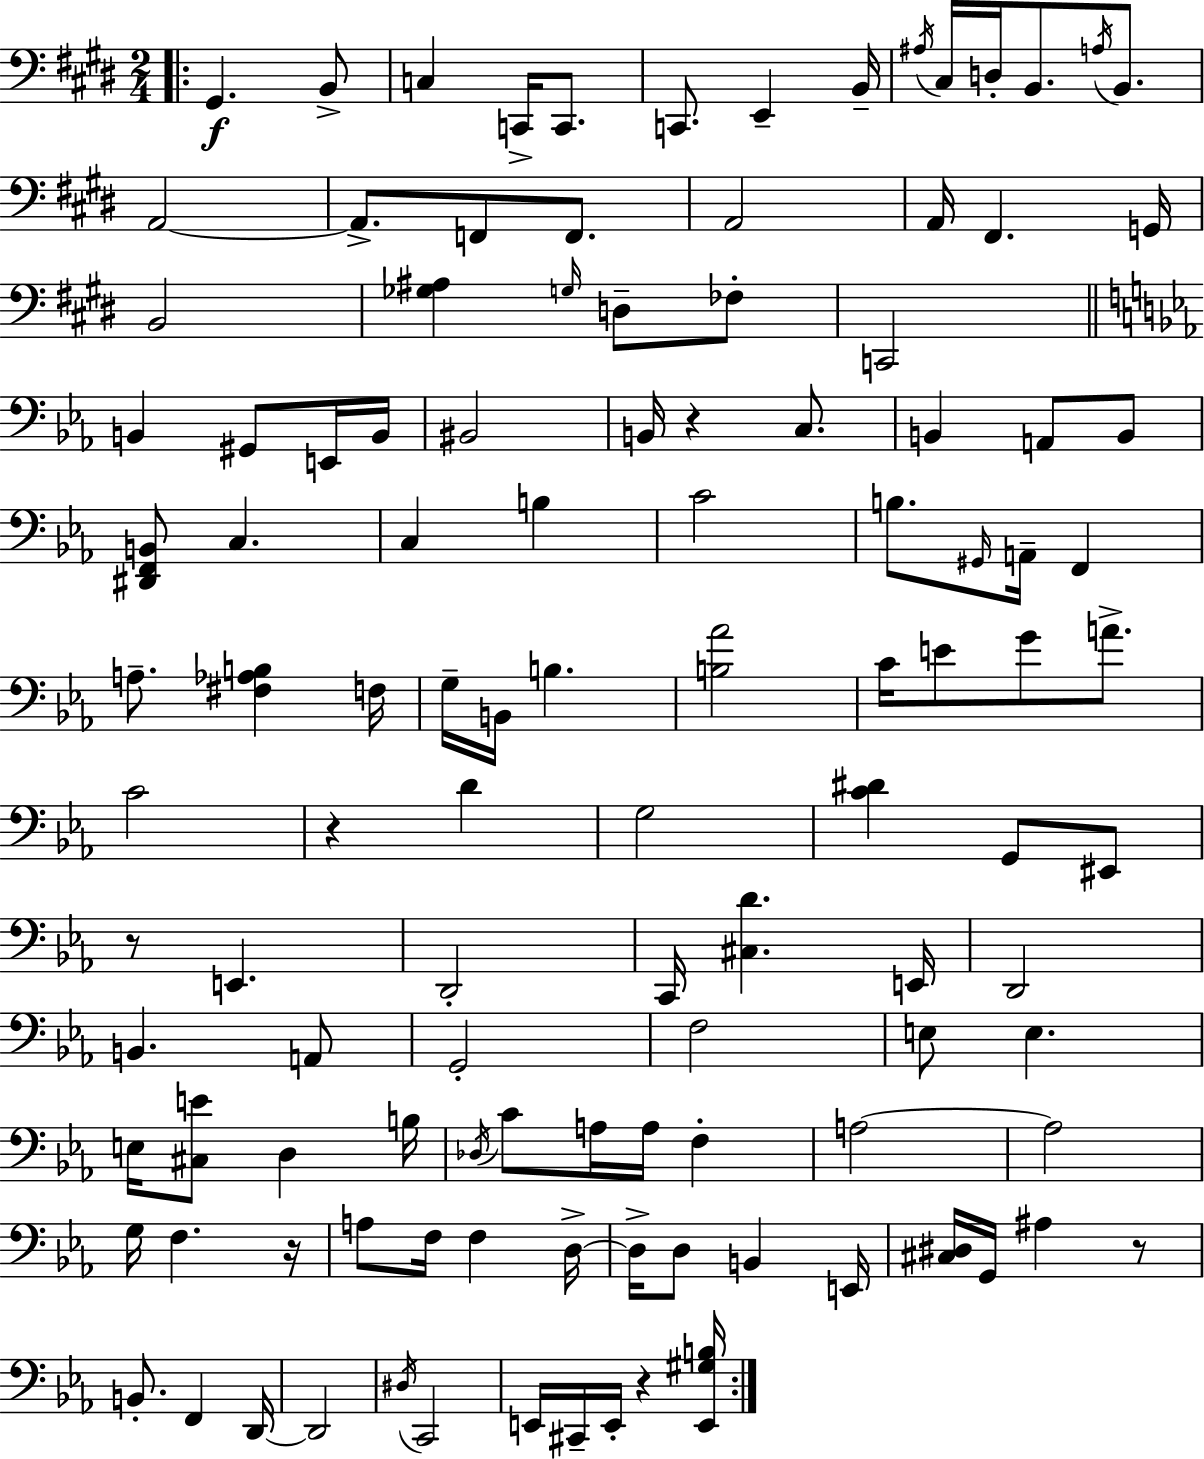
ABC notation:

X:1
T:
M:2/4
L:1/8
K:E clef=bass
|: !f!G,,3 !accent!B,, | =C,2 !accent!=C,,/2 =C,,3/2 | =C,,3/2 !tenuto!E,,2 !tenuto!B,,/2 | {/^A,/2} C,/2 .=D,/2 B,,3/2 {/=A,/2} B,,3/2 |
A,,4- | !accent!A,,3/2 =F,, =F,,3/2 | A,,4 | A,,/2 F,,3 =G,,/2 |
B,,4 | [_G,^A,]2 {=G,/2} !tenuto!=D, ._F, | =C,,4 ||
K:Cm clef=bass
=B,,2 ^G,, =E,,/2 =B,,/2 | ^B,,4 | =B,,/2 z2 C,3/2 | =B,,2 =A,, =B,, |
[^D,,F,,=B,,] C,3 | C,2 =B,2 | C4 | =B,3/2 {^G,,/2} !tenuto!=A,,/2 F,,2 |
!tenuto!=A,3/2 [^F,_A,=B,]2 =F,/2 | !tenuto!G,/2 =B,,/2 =B,3 | [=B,A]4 | C/2 =E G !accent!=A3/2 |
C4 | z2 D2 | G,4 | [C^D]2 G,, ^E,, |
z =E,,3 | .D,,4 | C,,/2 [^C,D]3 =E,,/2 | D,,4 |
=B,,3 =A,, | .G,,4 | F,4 | =E, =E,3 |
=E,/2 [^C,=E] D,2 =B,/2 | {/_D,/2} C =A,/2 =A,/2 .F,2 | =A,4- | =A,4 |
G,/2 F,3 z/2 | =A, F,/2 F,2 !accent!D,/2- | !accent!D,/2 D, =B,,2 =E,,/2 | [^C,^D,]/2 G,,/2 ^A,2 z |
.=B,,3/2 F,,2 D,,/2- | D,,4 | {/^D,/2} C,,4 | =E,,/2 !tenuto!^C,,/2 .=E,,/2 z2 [=E,,^G,=B,]/2 :|